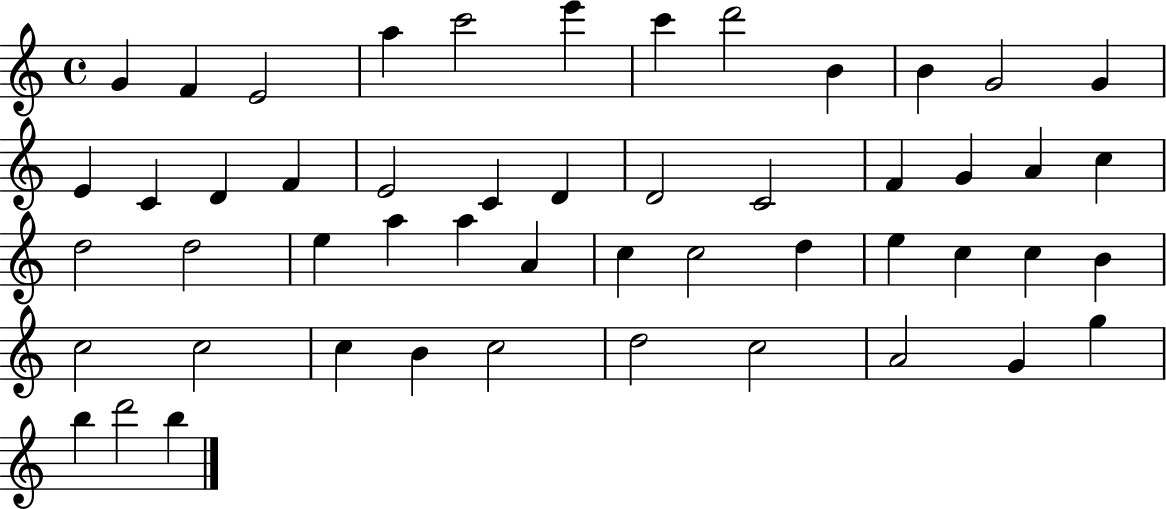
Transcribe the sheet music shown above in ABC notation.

X:1
T:
M:C
L:1/8
K:C
G2 F2 E4 | a2 c'4 e'2 | c'2 d'4 B2 | B2 G4 G2 |
E2 C2 D2 F2 | E4 C2 D2 | D4 C4 | F2 G2 A2 c2 |
d4 d4 | e2 a2 a2 A2 | c2 c4 d2 | e2 c2 c2 B2 |
c4 c4 | c2 B2 c4 | d4 c4 | A4 G2 g2 |
b2 d'4 b2 |]